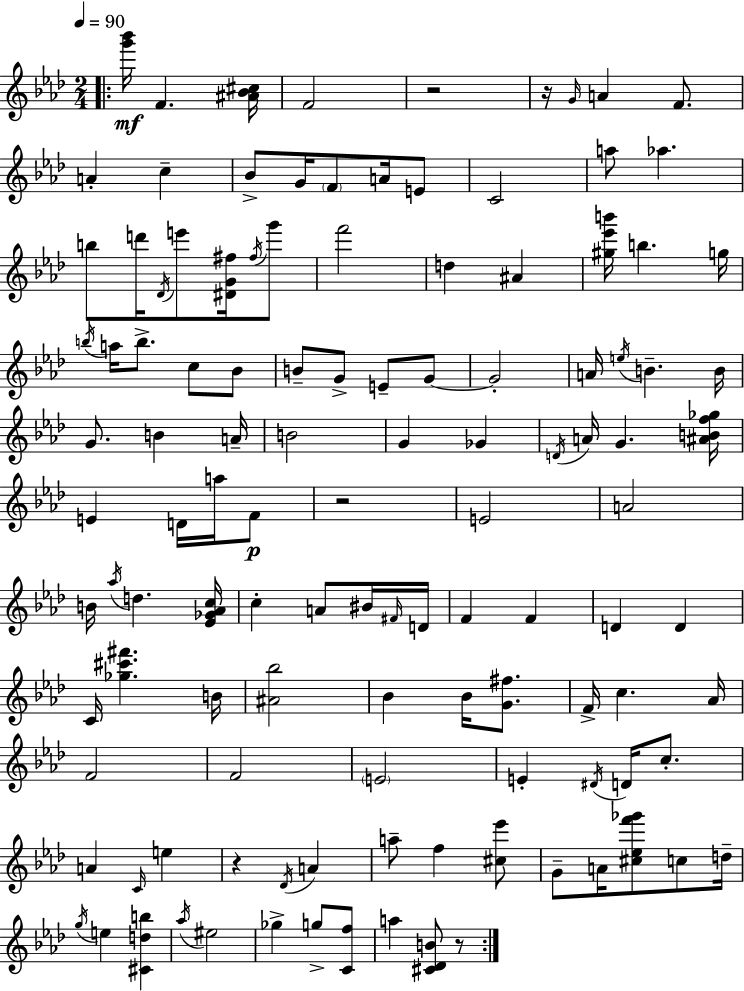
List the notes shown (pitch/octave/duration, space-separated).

[G6,Bb6]/s F4/q. [A#4,Bb4,C#5]/s F4/h R/h R/s {G4/s} A4/q F4/e. A4/q C5/q Bb4/e G4/s F4/e A4/s E4/e C4/h A5/e Ab5/q. B5/e D6/s {Db4/s} E6/e [D#4,G4,F#5]/s {F#5/s} G6/e F6/h D5/q A#4/q [G#5,Eb6,B6]/s B5/q. G5/s {B5/s} A5/s B5/e. C5/e Bb4/e B4/e G4/e E4/e G4/e G4/h A4/s {E5/s} B4/q. B4/s G4/e. B4/q A4/s B4/h G4/q Gb4/q {D4/s} A4/s G4/q. [A#4,B4,F5,Gb5]/s E4/q D4/s A5/s F4/e R/h E4/h A4/h B4/s {Ab5/s} D5/q. [Eb4,Gb4,Ab4,C5]/s C5/q A4/e B#4/s {F#4/s} D4/s F4/q F4/q D4/q D4/q C4/s [Gb5,C#6,F#6]/q. B4/s [A#4,Bb5]/h Bb4/q Bb4/s [G4,F#5]/e. F4/s C5/q. Ab4/s F4/h F4/h E4/h E4/q {D#4/s} D4/s C5/e. A4/q {C4/s} E5/q R/q {Db4/s} A4/q A5/e F5/q [C#5,Eb6]/e G4/e A4/s [C#5,Eb5,F6,Gb6]/e C5/e D5/s {G5/s} E5/q [C#4,D5,B5]/q {Ab5/s} E#5/h Gb5/q G5/e [C4,F5]/e A5/q [C#4,Db4,B4]/e R/e